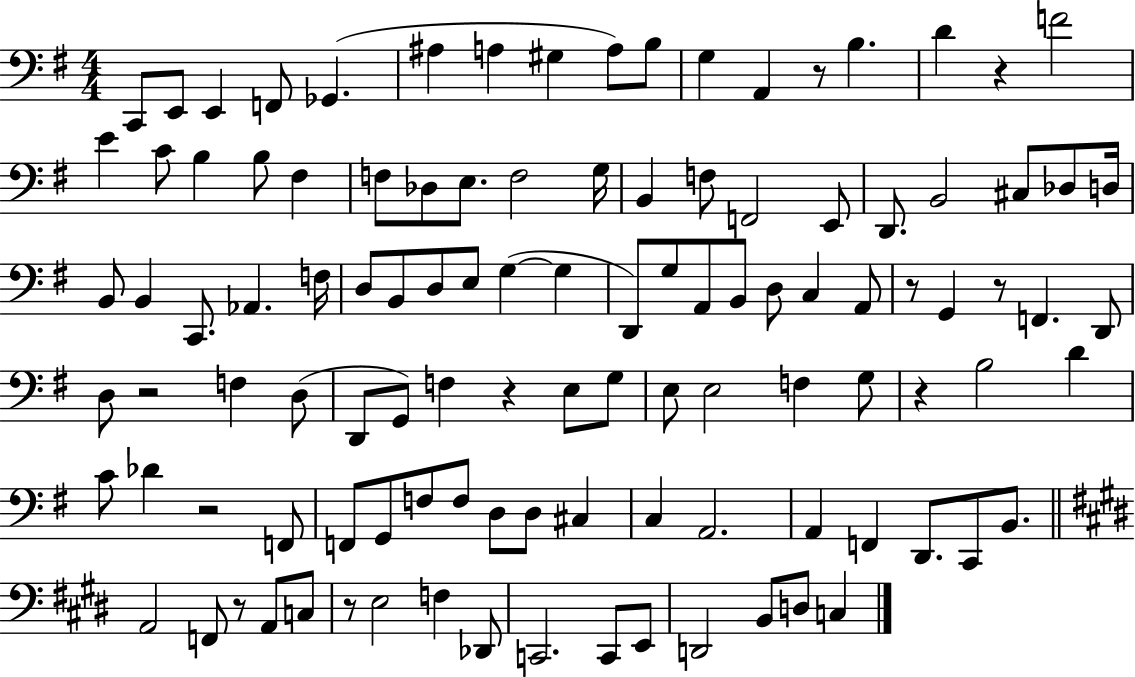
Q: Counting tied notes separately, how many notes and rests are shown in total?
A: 110